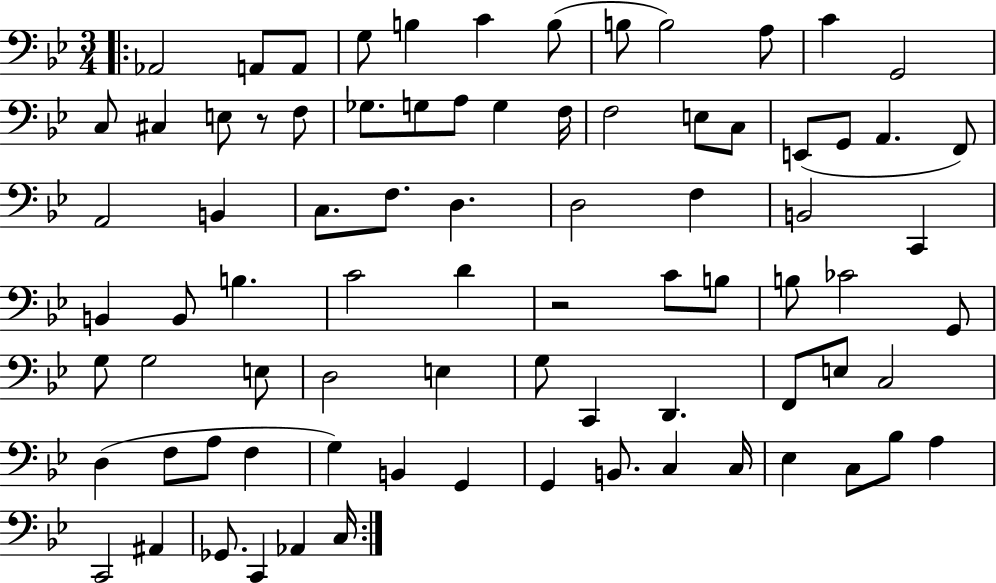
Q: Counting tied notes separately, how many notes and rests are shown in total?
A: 81